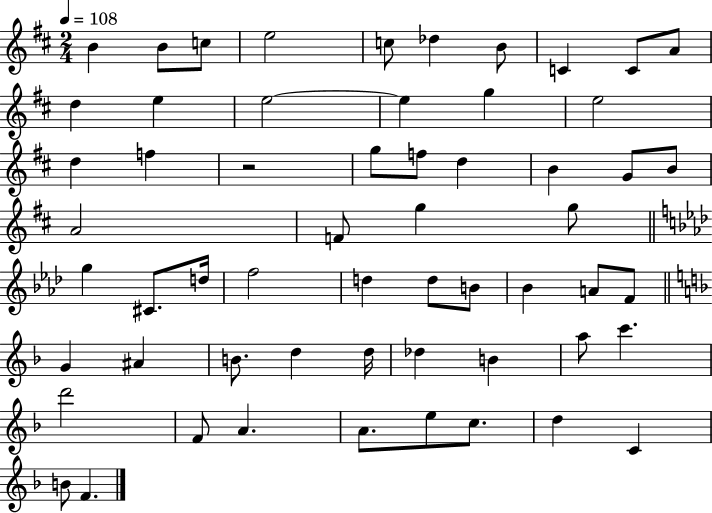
{
  \clef treble
  \numericTimeSignature
  \time 2/4
  \key d \major
  \tempo 4 = 108
  b'4 b'8 c''8 | e''2 | c''8 des''4 b'8 | c'4 c'8 a'8 | \break d''4 e''4 | e''2~ | e''4 g''4 | e''2 | \break d''4 f''4 | r2 | g''8 f''8 d''4 | b'4 g'8 b'8 | \break a'2 | f'8 g''4 g''8 | \bar "||" \break \key aes \major g''4 cis'8. d''16 | f''2 | d''4 d''8 b'8 | bes'4 a'8 f'8 | \break \bar "||" \break \key f \major g'4 ais'4 | b'8. d''4 d''16 | des''4 b'4 | a''8 c'''4. | \break d'''2 | f'8 a'4. | a'8. e''8 c''8. | d''4 c'4 | \break b'8 f'4. | \bar "|."
}